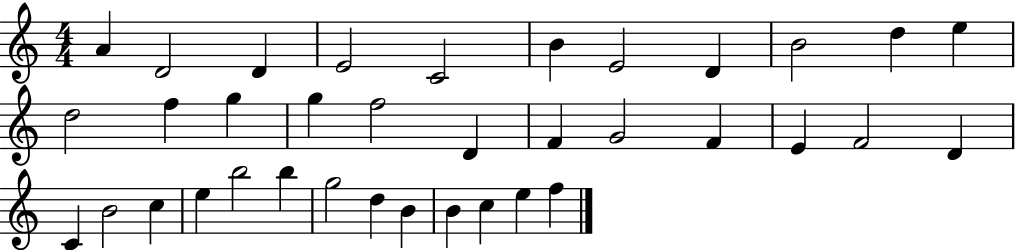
X:1
T:
M:4/4
L:1/8
K:C
A2 D4 D2 | E4 C4 | B2 E4 D2 | B4 d2 e2 |
d4 f2 g2 | g2 f4 D2 | F2 G4 F2 | E2 F4 D2 |
C2 B4 c2 | e2 b4 b2 | g4 d2 B2 | B2 c2 e2 f2 |]